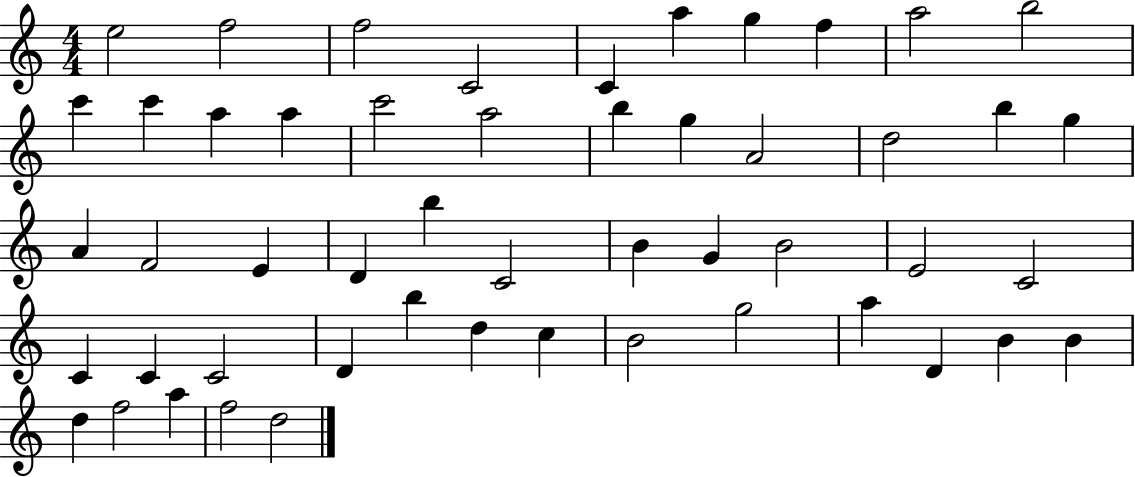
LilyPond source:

{
  \clef treble
  \numericTimeSignature
  \time 4/4
  \key c \major
  e''2 f''2 | f''2 c'2 | c'4 a''4 g''4 f''4 | a''2 b''2 | \break c'''4 c'''4 a''4 a''4 | c'''2 a''2 | b''4 g''4 a'2 | d''2 b''4 g''4 | \break a'4 f'2 e'4 | d'4 b''4 c'2 | b'4 g'4 b'2 | e'2 c'2 | \break c'4 c'4 c'2 | d'4 b''4 d''4 c''4 | b'2 g''2 | a''4 d'4 b'4 b'4 | \break d''4 f''2 a''4 | f''2 d''2 | \bar "|."
}